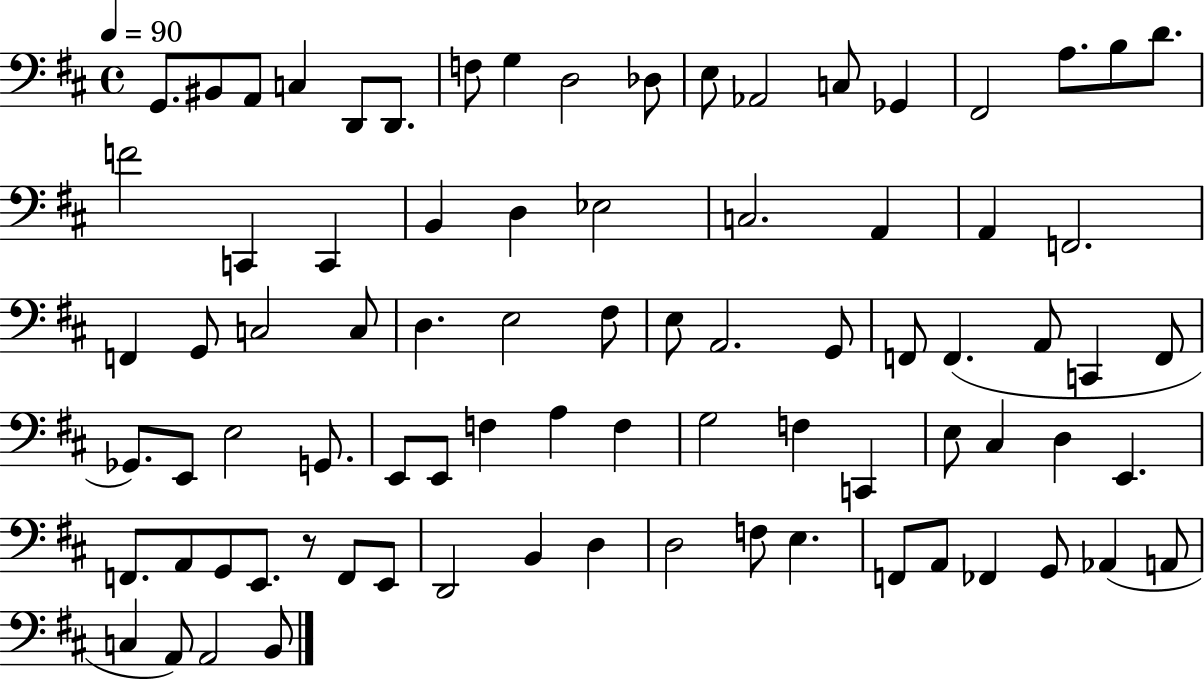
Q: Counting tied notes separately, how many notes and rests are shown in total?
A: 82